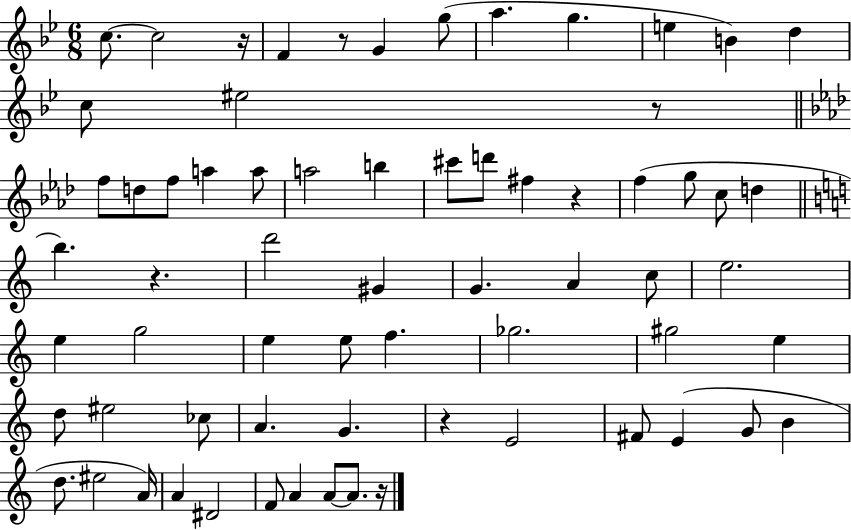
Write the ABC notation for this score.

X:1
T:
M:6/8
L:1/8
K:Bb
c3/2- c4 z/2 | F2 z G2 (g | a3 g3 | =e2 =B2) d2 |
c ^e4 z ||
K:Ab
f =d f =a2 =a | =a4 =b2 | ^c' =d' ^f2 z2 | (f2 g c =d2 ||
K:C
b3) z3 | d'4 ^G2 | G3 A2 c | e6 |
e2 g4 | e2 e f3 | _g6 | ^g4 e2 |
d ^e4 _c | A3 G3 | z2 E4 | ^F (E2 G B2 |
d3/2 ^e4 A/2) | A2 ^D4 | F A2 A- A3/2 z/2 |]